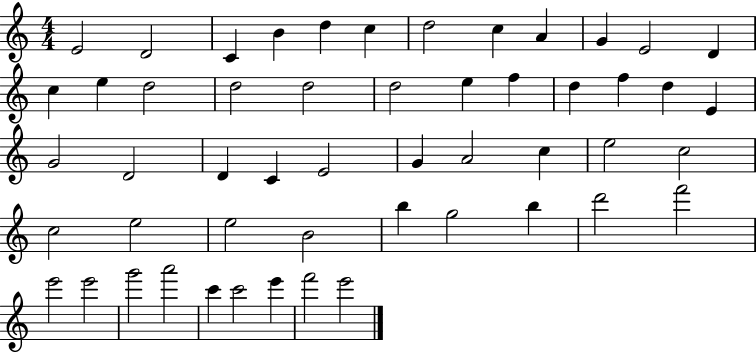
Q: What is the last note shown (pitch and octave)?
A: E6